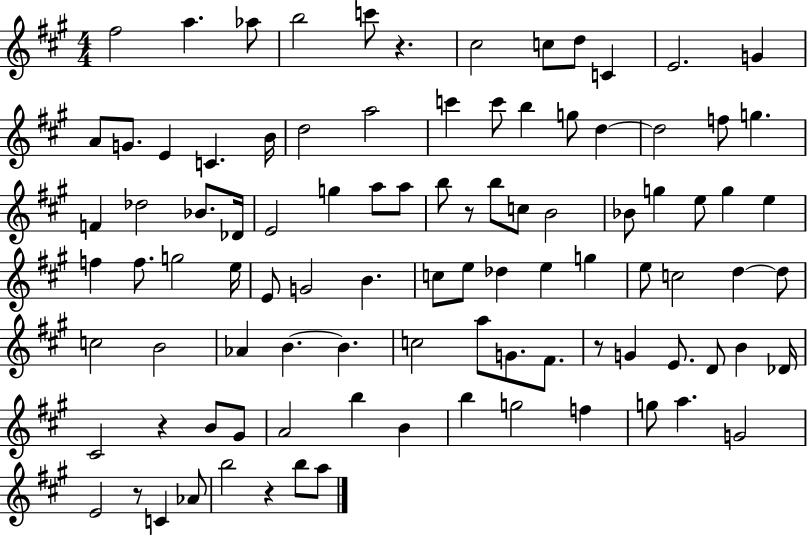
F#5/h A5/q. Ab5/e B5/h C6/e R/q. C#5/h C5/e D5/e C4/q E4/h. G4/q A4/e G4/e. E4/q C4/q. B4/s D5/h A5/h C6/q C6/e B5/q G5/e D5/q D5/h F5/e G5/q. F4/q Db5/h Bb4/e. Db4/s E4/h G5/q A5/e A5/e B5/e R/e B5/e C5/e B4/h Bb4/e G5/q E5/e G5/q E5/q F5/q F5/e. G5/h E5/s E4/e G4/h B4/q. C5/e E5/e Db5/q E5/q G5/q E5/e C5/h D5/q D5/e C5/h B4/h Ab4/q B4/q. B4/q. C5/h A5/e G4/e. F#4/e. R/e G4/q E4/e. D4/e B4/q Db4/s C#4/h R/q B4/e G#4/e A4/h B5/q B4/q B5/q G5/h F5/q G5/e A5/q. G4/h E4/h R/e C4/q Ab4/e B5/h R/q B5/e A5/e